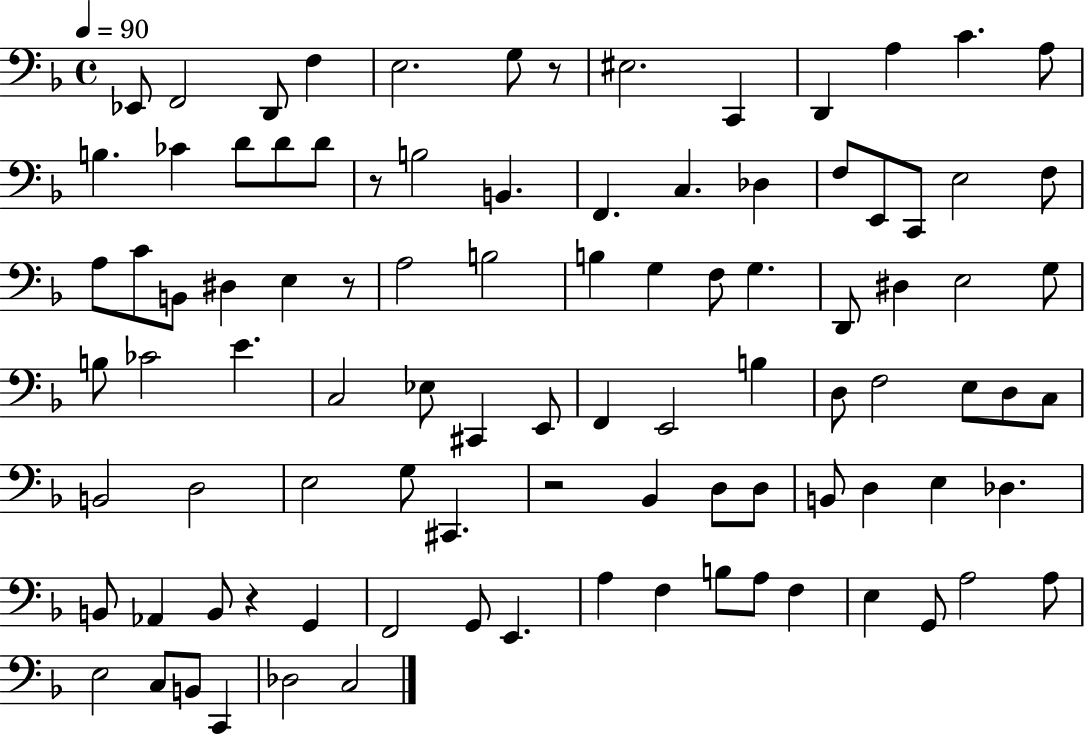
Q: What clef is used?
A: bass